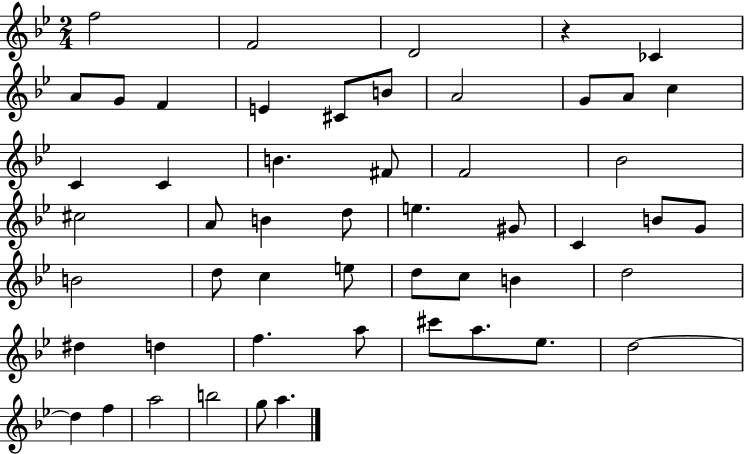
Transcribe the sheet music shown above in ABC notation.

X:1
T:
M:2/4
L:1/8
K:Bb
f4 | F4 | D4 | z2 _C2 |
A G F2 | =E2 ^C =B | A4 | G A c2 |
C2 C2 | =B3 ^F | F4 | B4 |
^c4 | A =B2 d | =e3 ^G | C2 =B G |
=B4 | d c2 =e | d c =B2 | d4 |
^d2 =d2 | f3 a | ^c' a3/2 e3/2 | d4- |
d2 f2 | a4 | =b4 | g a3 |]